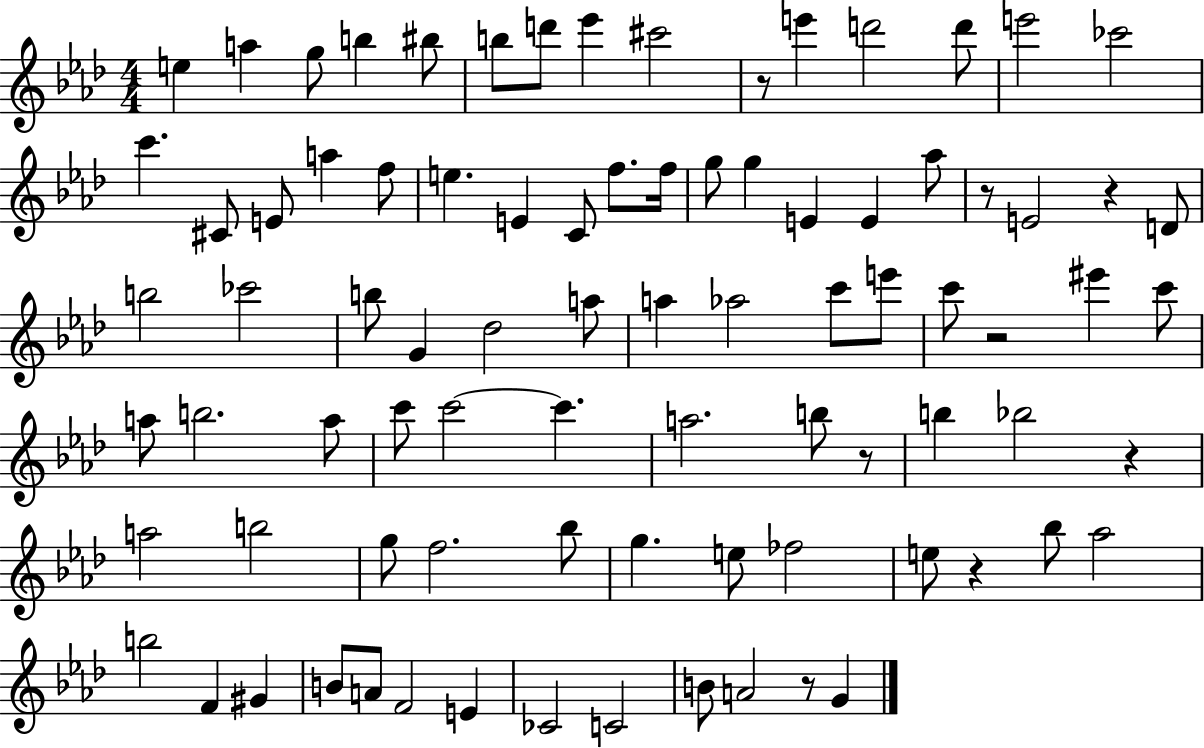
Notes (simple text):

E5/q A5/q G5/e B5/q B#5/e B5/e D6/e Eb6/q C#6/h R/e E6/q D6/h D6/e E6/h Cb6/h C6/q. C#4/e E4/e A5/q F5/e E5/q. E4/q C4/e F5/e. F5/s G5/e G5/q E4/q E4/q Ab5/e R/e E4/h R/q D4/e B5/h Cb6/h B5/e G4/q Db5/h A5/e A5/q Ab5/h C6/e E6/e C6/e R/h E#6/q C6/e A5/e B5/h. A5/e C6/e C6/h C6/q. A5/h. B5/e R/e B5/q Bb5/h R/q A5/h B5/h G5/e F5/h. Bb5/e G5/q. E5/e Fb5/h E5/e R/q Bb5/e Ab5/h B5/h F4/q G#4/q B4/e A4/e F4/h E4/q Cb4/h C4/h B4/e A4/h R/e G4/q